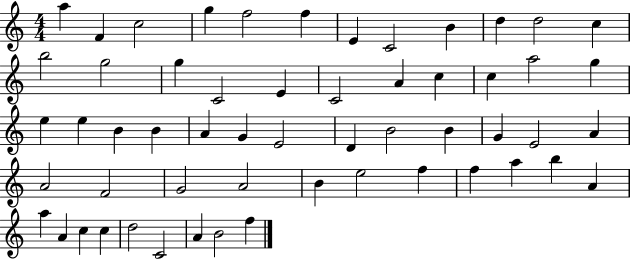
A5/q F4/q C5/h G5/q F5/h F5/q E4/q C4/h B4/q D5/q D5/h C5/q B5/h G5/h G5/q C4/h E4/q C4/h A4/q C5/q C5/q A5/h G5/q E5/q E5/q B4/q B4/q A4/q G4/q E4/h D4/q B4/h B4/q G4/q E4/h A4/q A4/h F4/h G4/h A4/h B4/q E5/h F5/q F5/q A5/q B5/q A4/q A5/q A4/q C5/q C5/q D5/h C4/h A4/q B4/h F5/q